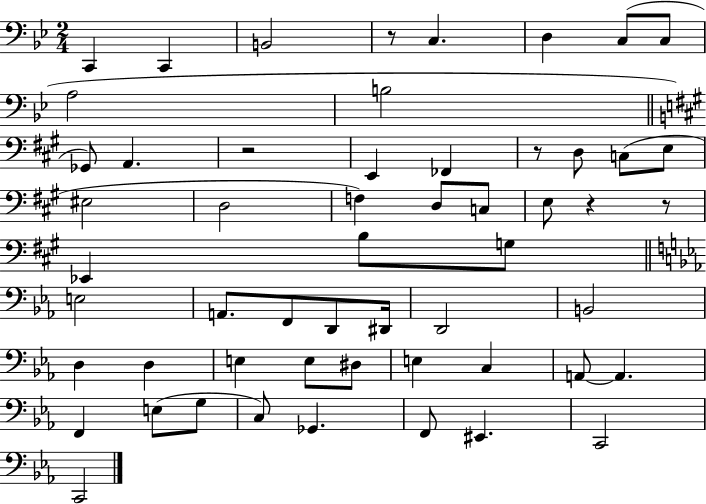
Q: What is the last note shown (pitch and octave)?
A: C2